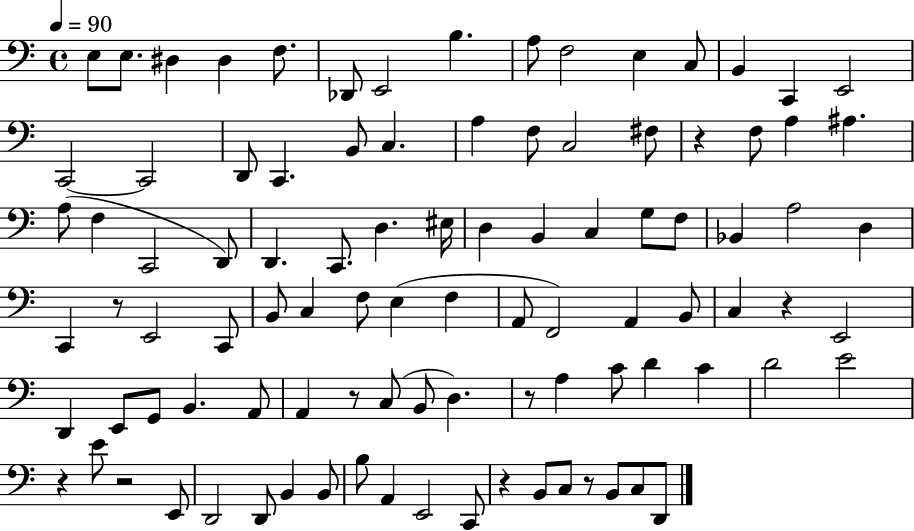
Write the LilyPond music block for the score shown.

{
  \clef bass
  \time 4/4
  \defaultTimeSignature
  \key c \major
  \tempo 4 = 90
  e8 e8. dis4 dis4 f8. | des,8 e,2 b4. | a8 f2 e4 c8 | b,4 c,4 e,2 | \break c,2~ c,2 | d,8 c,4. b,8 c4. | a4 f8 c2 fis8 | r4 f8 a4 ais4. | \break a8( f4 c,2 d,8) | d,4. c,8. d4. eis16 | d4 b,4 c4 g8 f8 | bes,4 a2 d4 | \break c,4 r8 e,2 c,8 | b,8 c4 f8 e4( f4 | a,8 f,2) a,4 b,8 | c4 r4 e,2 | \break d,4 e,8 g,8 b,4. a,8 | a,4 r8 c8( b,8 d4.) | r8 a4 c'8 d'4 c'4 | d'2 e'2 | \break r4 e'8 r2 e,8 | d,2 d,8 b,4 b,8 | b8 a,4 e,2 c,8 | r4 b,8 c8 r8 b,8 c8 d,8 | \break \bar "|."
}